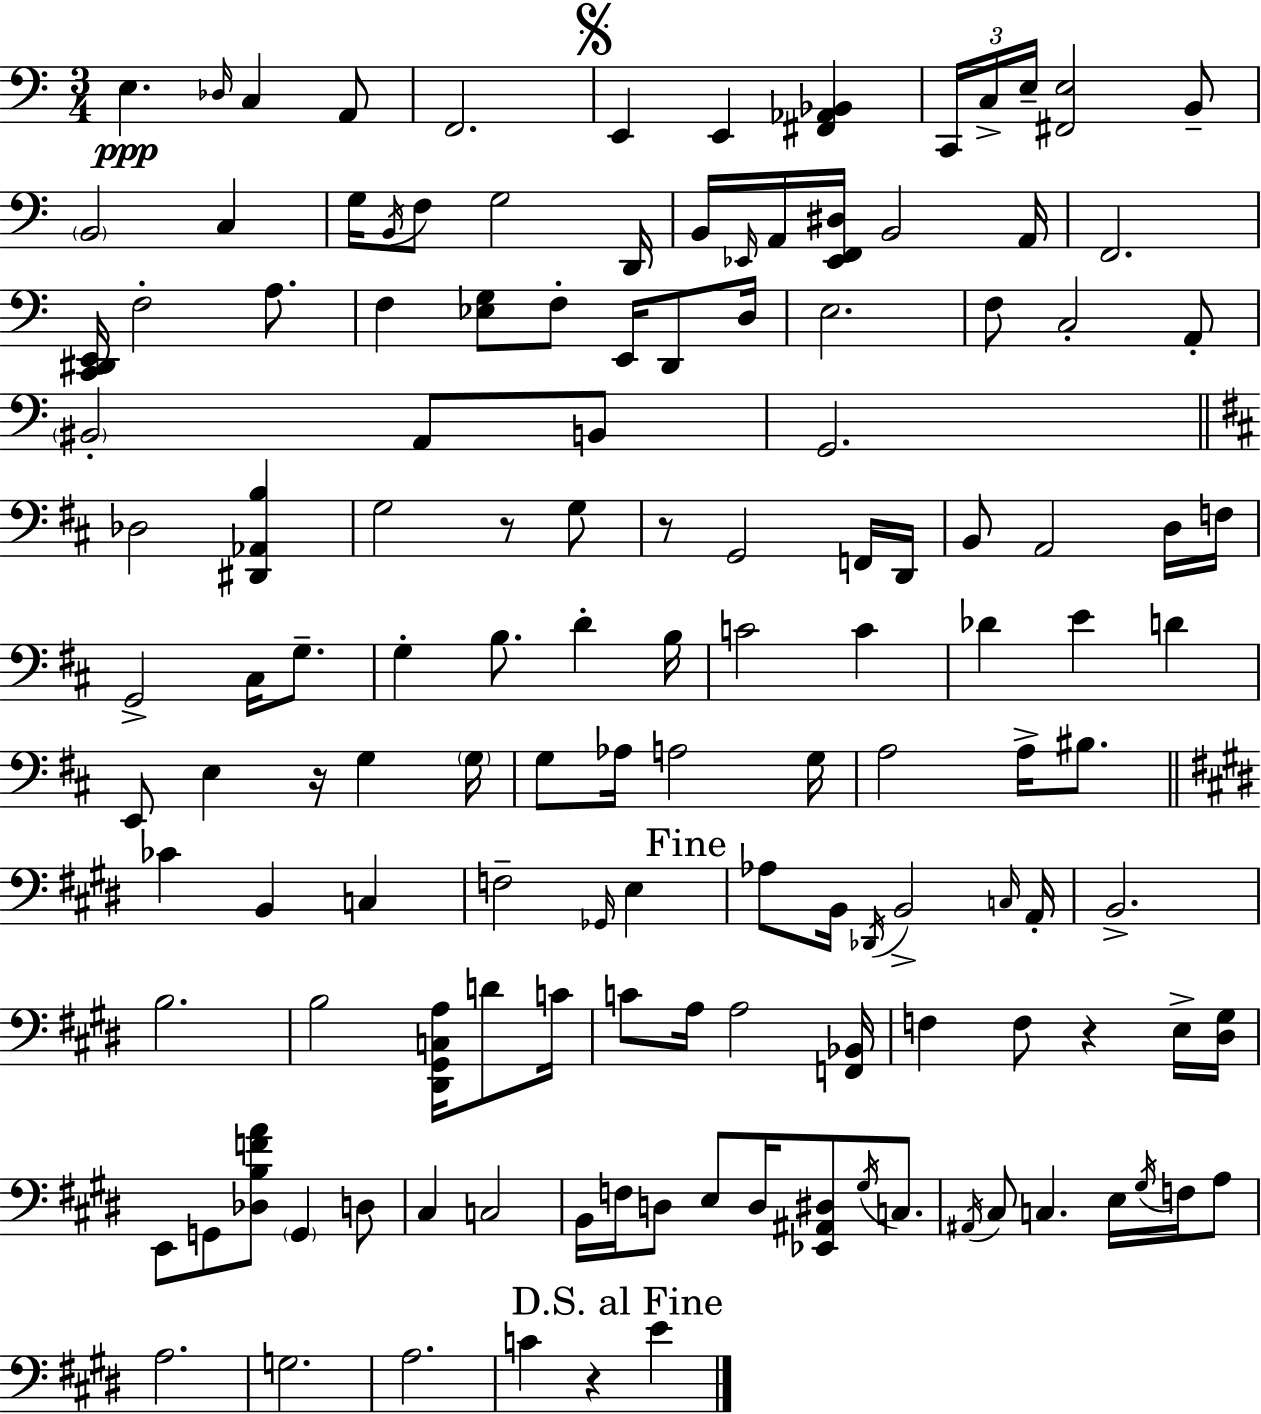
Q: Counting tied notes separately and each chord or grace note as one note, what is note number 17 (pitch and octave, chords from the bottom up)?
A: B2